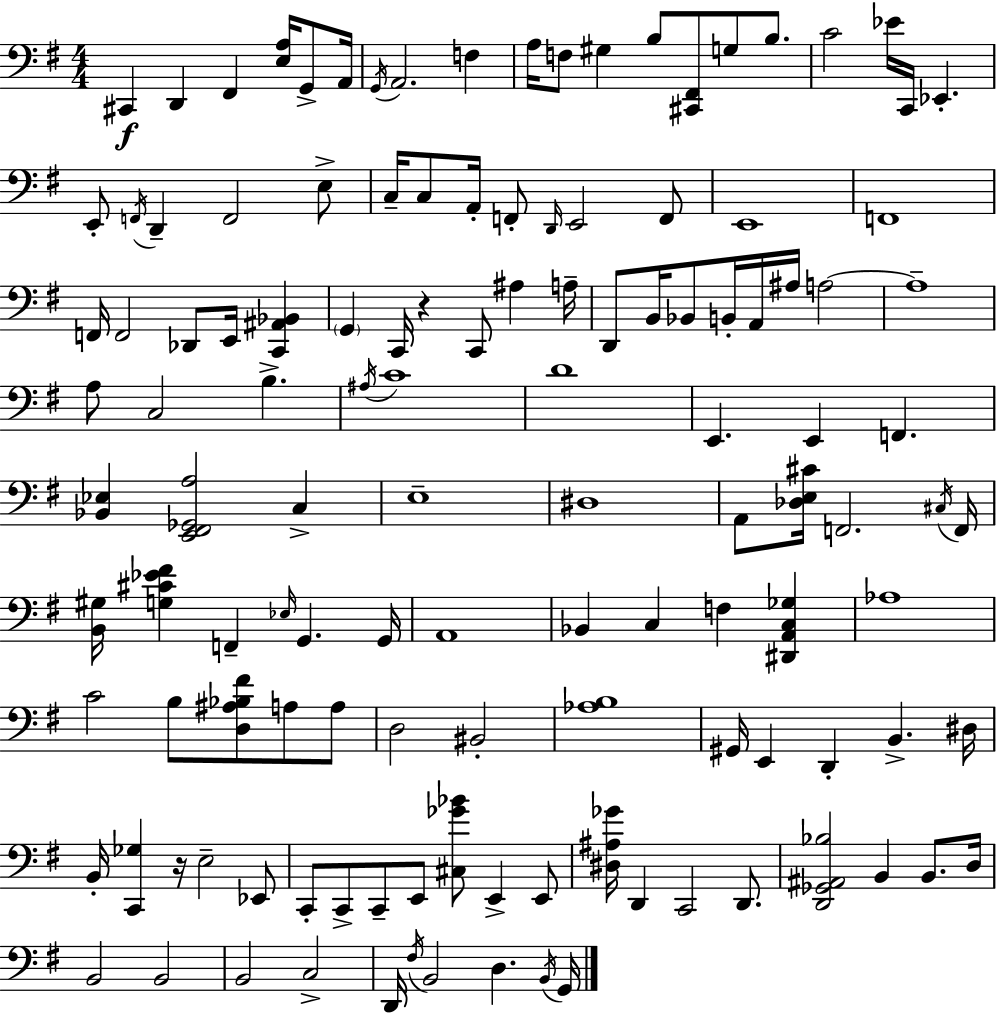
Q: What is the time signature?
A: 4/4